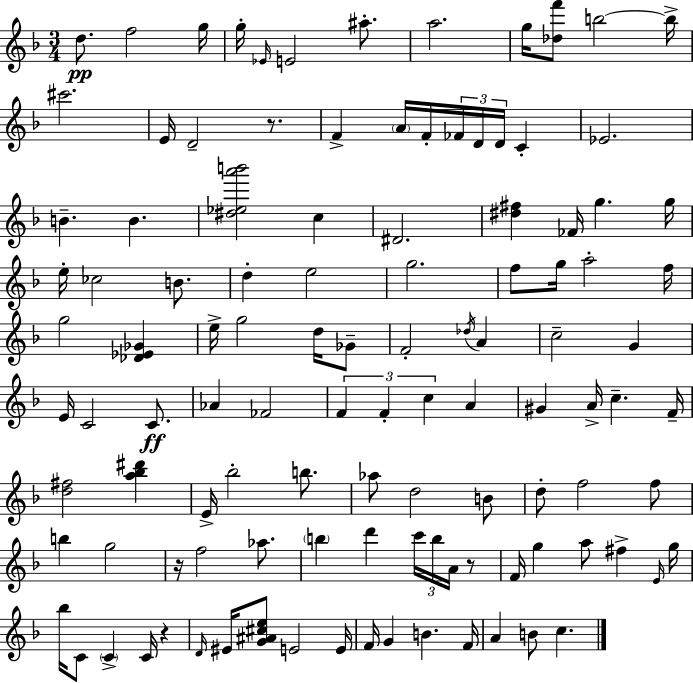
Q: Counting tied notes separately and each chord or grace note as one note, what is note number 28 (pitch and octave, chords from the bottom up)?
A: D#4